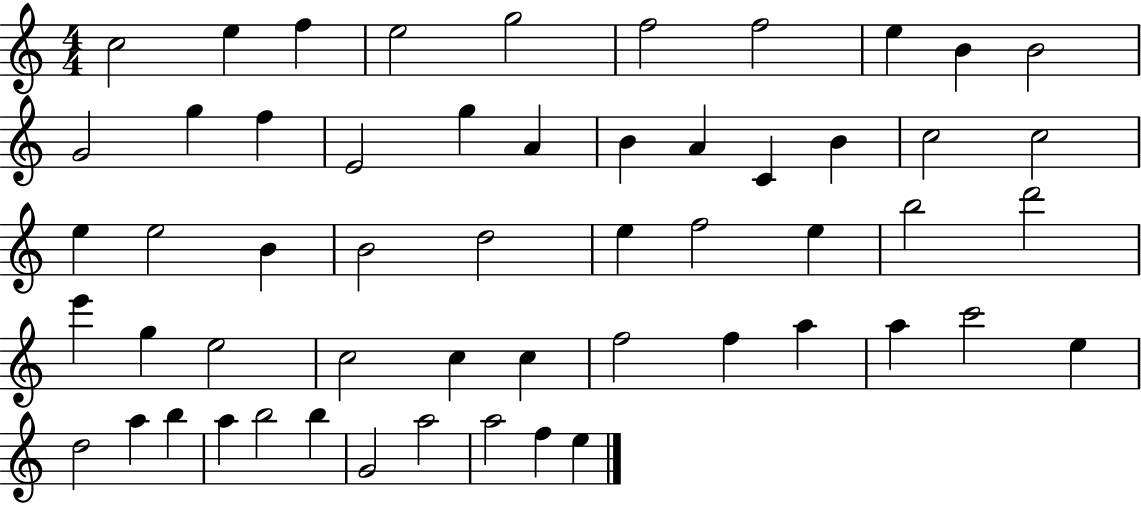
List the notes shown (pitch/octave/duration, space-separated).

C5/h E5/q F5/q E5/h G5/h F5/h F5/h E5/q B4/q B4/h G4/h G5/q F5/q E4/h G5/q A4/q B4/q A4/q C4/q B4/q C5/h C5/h E5/q E5/h B4/q B4/h D5/h E5/q F5/h E5/q B5/h D6/h E6/q G5/q E5/h C5/h C5/q C5/q F5/h F5/q A5/q A5/q C6/h E5/q D5/h A5/q B5/q A5/q B5/h B5/q G4/h A5/h A5/h F5/q E5/q